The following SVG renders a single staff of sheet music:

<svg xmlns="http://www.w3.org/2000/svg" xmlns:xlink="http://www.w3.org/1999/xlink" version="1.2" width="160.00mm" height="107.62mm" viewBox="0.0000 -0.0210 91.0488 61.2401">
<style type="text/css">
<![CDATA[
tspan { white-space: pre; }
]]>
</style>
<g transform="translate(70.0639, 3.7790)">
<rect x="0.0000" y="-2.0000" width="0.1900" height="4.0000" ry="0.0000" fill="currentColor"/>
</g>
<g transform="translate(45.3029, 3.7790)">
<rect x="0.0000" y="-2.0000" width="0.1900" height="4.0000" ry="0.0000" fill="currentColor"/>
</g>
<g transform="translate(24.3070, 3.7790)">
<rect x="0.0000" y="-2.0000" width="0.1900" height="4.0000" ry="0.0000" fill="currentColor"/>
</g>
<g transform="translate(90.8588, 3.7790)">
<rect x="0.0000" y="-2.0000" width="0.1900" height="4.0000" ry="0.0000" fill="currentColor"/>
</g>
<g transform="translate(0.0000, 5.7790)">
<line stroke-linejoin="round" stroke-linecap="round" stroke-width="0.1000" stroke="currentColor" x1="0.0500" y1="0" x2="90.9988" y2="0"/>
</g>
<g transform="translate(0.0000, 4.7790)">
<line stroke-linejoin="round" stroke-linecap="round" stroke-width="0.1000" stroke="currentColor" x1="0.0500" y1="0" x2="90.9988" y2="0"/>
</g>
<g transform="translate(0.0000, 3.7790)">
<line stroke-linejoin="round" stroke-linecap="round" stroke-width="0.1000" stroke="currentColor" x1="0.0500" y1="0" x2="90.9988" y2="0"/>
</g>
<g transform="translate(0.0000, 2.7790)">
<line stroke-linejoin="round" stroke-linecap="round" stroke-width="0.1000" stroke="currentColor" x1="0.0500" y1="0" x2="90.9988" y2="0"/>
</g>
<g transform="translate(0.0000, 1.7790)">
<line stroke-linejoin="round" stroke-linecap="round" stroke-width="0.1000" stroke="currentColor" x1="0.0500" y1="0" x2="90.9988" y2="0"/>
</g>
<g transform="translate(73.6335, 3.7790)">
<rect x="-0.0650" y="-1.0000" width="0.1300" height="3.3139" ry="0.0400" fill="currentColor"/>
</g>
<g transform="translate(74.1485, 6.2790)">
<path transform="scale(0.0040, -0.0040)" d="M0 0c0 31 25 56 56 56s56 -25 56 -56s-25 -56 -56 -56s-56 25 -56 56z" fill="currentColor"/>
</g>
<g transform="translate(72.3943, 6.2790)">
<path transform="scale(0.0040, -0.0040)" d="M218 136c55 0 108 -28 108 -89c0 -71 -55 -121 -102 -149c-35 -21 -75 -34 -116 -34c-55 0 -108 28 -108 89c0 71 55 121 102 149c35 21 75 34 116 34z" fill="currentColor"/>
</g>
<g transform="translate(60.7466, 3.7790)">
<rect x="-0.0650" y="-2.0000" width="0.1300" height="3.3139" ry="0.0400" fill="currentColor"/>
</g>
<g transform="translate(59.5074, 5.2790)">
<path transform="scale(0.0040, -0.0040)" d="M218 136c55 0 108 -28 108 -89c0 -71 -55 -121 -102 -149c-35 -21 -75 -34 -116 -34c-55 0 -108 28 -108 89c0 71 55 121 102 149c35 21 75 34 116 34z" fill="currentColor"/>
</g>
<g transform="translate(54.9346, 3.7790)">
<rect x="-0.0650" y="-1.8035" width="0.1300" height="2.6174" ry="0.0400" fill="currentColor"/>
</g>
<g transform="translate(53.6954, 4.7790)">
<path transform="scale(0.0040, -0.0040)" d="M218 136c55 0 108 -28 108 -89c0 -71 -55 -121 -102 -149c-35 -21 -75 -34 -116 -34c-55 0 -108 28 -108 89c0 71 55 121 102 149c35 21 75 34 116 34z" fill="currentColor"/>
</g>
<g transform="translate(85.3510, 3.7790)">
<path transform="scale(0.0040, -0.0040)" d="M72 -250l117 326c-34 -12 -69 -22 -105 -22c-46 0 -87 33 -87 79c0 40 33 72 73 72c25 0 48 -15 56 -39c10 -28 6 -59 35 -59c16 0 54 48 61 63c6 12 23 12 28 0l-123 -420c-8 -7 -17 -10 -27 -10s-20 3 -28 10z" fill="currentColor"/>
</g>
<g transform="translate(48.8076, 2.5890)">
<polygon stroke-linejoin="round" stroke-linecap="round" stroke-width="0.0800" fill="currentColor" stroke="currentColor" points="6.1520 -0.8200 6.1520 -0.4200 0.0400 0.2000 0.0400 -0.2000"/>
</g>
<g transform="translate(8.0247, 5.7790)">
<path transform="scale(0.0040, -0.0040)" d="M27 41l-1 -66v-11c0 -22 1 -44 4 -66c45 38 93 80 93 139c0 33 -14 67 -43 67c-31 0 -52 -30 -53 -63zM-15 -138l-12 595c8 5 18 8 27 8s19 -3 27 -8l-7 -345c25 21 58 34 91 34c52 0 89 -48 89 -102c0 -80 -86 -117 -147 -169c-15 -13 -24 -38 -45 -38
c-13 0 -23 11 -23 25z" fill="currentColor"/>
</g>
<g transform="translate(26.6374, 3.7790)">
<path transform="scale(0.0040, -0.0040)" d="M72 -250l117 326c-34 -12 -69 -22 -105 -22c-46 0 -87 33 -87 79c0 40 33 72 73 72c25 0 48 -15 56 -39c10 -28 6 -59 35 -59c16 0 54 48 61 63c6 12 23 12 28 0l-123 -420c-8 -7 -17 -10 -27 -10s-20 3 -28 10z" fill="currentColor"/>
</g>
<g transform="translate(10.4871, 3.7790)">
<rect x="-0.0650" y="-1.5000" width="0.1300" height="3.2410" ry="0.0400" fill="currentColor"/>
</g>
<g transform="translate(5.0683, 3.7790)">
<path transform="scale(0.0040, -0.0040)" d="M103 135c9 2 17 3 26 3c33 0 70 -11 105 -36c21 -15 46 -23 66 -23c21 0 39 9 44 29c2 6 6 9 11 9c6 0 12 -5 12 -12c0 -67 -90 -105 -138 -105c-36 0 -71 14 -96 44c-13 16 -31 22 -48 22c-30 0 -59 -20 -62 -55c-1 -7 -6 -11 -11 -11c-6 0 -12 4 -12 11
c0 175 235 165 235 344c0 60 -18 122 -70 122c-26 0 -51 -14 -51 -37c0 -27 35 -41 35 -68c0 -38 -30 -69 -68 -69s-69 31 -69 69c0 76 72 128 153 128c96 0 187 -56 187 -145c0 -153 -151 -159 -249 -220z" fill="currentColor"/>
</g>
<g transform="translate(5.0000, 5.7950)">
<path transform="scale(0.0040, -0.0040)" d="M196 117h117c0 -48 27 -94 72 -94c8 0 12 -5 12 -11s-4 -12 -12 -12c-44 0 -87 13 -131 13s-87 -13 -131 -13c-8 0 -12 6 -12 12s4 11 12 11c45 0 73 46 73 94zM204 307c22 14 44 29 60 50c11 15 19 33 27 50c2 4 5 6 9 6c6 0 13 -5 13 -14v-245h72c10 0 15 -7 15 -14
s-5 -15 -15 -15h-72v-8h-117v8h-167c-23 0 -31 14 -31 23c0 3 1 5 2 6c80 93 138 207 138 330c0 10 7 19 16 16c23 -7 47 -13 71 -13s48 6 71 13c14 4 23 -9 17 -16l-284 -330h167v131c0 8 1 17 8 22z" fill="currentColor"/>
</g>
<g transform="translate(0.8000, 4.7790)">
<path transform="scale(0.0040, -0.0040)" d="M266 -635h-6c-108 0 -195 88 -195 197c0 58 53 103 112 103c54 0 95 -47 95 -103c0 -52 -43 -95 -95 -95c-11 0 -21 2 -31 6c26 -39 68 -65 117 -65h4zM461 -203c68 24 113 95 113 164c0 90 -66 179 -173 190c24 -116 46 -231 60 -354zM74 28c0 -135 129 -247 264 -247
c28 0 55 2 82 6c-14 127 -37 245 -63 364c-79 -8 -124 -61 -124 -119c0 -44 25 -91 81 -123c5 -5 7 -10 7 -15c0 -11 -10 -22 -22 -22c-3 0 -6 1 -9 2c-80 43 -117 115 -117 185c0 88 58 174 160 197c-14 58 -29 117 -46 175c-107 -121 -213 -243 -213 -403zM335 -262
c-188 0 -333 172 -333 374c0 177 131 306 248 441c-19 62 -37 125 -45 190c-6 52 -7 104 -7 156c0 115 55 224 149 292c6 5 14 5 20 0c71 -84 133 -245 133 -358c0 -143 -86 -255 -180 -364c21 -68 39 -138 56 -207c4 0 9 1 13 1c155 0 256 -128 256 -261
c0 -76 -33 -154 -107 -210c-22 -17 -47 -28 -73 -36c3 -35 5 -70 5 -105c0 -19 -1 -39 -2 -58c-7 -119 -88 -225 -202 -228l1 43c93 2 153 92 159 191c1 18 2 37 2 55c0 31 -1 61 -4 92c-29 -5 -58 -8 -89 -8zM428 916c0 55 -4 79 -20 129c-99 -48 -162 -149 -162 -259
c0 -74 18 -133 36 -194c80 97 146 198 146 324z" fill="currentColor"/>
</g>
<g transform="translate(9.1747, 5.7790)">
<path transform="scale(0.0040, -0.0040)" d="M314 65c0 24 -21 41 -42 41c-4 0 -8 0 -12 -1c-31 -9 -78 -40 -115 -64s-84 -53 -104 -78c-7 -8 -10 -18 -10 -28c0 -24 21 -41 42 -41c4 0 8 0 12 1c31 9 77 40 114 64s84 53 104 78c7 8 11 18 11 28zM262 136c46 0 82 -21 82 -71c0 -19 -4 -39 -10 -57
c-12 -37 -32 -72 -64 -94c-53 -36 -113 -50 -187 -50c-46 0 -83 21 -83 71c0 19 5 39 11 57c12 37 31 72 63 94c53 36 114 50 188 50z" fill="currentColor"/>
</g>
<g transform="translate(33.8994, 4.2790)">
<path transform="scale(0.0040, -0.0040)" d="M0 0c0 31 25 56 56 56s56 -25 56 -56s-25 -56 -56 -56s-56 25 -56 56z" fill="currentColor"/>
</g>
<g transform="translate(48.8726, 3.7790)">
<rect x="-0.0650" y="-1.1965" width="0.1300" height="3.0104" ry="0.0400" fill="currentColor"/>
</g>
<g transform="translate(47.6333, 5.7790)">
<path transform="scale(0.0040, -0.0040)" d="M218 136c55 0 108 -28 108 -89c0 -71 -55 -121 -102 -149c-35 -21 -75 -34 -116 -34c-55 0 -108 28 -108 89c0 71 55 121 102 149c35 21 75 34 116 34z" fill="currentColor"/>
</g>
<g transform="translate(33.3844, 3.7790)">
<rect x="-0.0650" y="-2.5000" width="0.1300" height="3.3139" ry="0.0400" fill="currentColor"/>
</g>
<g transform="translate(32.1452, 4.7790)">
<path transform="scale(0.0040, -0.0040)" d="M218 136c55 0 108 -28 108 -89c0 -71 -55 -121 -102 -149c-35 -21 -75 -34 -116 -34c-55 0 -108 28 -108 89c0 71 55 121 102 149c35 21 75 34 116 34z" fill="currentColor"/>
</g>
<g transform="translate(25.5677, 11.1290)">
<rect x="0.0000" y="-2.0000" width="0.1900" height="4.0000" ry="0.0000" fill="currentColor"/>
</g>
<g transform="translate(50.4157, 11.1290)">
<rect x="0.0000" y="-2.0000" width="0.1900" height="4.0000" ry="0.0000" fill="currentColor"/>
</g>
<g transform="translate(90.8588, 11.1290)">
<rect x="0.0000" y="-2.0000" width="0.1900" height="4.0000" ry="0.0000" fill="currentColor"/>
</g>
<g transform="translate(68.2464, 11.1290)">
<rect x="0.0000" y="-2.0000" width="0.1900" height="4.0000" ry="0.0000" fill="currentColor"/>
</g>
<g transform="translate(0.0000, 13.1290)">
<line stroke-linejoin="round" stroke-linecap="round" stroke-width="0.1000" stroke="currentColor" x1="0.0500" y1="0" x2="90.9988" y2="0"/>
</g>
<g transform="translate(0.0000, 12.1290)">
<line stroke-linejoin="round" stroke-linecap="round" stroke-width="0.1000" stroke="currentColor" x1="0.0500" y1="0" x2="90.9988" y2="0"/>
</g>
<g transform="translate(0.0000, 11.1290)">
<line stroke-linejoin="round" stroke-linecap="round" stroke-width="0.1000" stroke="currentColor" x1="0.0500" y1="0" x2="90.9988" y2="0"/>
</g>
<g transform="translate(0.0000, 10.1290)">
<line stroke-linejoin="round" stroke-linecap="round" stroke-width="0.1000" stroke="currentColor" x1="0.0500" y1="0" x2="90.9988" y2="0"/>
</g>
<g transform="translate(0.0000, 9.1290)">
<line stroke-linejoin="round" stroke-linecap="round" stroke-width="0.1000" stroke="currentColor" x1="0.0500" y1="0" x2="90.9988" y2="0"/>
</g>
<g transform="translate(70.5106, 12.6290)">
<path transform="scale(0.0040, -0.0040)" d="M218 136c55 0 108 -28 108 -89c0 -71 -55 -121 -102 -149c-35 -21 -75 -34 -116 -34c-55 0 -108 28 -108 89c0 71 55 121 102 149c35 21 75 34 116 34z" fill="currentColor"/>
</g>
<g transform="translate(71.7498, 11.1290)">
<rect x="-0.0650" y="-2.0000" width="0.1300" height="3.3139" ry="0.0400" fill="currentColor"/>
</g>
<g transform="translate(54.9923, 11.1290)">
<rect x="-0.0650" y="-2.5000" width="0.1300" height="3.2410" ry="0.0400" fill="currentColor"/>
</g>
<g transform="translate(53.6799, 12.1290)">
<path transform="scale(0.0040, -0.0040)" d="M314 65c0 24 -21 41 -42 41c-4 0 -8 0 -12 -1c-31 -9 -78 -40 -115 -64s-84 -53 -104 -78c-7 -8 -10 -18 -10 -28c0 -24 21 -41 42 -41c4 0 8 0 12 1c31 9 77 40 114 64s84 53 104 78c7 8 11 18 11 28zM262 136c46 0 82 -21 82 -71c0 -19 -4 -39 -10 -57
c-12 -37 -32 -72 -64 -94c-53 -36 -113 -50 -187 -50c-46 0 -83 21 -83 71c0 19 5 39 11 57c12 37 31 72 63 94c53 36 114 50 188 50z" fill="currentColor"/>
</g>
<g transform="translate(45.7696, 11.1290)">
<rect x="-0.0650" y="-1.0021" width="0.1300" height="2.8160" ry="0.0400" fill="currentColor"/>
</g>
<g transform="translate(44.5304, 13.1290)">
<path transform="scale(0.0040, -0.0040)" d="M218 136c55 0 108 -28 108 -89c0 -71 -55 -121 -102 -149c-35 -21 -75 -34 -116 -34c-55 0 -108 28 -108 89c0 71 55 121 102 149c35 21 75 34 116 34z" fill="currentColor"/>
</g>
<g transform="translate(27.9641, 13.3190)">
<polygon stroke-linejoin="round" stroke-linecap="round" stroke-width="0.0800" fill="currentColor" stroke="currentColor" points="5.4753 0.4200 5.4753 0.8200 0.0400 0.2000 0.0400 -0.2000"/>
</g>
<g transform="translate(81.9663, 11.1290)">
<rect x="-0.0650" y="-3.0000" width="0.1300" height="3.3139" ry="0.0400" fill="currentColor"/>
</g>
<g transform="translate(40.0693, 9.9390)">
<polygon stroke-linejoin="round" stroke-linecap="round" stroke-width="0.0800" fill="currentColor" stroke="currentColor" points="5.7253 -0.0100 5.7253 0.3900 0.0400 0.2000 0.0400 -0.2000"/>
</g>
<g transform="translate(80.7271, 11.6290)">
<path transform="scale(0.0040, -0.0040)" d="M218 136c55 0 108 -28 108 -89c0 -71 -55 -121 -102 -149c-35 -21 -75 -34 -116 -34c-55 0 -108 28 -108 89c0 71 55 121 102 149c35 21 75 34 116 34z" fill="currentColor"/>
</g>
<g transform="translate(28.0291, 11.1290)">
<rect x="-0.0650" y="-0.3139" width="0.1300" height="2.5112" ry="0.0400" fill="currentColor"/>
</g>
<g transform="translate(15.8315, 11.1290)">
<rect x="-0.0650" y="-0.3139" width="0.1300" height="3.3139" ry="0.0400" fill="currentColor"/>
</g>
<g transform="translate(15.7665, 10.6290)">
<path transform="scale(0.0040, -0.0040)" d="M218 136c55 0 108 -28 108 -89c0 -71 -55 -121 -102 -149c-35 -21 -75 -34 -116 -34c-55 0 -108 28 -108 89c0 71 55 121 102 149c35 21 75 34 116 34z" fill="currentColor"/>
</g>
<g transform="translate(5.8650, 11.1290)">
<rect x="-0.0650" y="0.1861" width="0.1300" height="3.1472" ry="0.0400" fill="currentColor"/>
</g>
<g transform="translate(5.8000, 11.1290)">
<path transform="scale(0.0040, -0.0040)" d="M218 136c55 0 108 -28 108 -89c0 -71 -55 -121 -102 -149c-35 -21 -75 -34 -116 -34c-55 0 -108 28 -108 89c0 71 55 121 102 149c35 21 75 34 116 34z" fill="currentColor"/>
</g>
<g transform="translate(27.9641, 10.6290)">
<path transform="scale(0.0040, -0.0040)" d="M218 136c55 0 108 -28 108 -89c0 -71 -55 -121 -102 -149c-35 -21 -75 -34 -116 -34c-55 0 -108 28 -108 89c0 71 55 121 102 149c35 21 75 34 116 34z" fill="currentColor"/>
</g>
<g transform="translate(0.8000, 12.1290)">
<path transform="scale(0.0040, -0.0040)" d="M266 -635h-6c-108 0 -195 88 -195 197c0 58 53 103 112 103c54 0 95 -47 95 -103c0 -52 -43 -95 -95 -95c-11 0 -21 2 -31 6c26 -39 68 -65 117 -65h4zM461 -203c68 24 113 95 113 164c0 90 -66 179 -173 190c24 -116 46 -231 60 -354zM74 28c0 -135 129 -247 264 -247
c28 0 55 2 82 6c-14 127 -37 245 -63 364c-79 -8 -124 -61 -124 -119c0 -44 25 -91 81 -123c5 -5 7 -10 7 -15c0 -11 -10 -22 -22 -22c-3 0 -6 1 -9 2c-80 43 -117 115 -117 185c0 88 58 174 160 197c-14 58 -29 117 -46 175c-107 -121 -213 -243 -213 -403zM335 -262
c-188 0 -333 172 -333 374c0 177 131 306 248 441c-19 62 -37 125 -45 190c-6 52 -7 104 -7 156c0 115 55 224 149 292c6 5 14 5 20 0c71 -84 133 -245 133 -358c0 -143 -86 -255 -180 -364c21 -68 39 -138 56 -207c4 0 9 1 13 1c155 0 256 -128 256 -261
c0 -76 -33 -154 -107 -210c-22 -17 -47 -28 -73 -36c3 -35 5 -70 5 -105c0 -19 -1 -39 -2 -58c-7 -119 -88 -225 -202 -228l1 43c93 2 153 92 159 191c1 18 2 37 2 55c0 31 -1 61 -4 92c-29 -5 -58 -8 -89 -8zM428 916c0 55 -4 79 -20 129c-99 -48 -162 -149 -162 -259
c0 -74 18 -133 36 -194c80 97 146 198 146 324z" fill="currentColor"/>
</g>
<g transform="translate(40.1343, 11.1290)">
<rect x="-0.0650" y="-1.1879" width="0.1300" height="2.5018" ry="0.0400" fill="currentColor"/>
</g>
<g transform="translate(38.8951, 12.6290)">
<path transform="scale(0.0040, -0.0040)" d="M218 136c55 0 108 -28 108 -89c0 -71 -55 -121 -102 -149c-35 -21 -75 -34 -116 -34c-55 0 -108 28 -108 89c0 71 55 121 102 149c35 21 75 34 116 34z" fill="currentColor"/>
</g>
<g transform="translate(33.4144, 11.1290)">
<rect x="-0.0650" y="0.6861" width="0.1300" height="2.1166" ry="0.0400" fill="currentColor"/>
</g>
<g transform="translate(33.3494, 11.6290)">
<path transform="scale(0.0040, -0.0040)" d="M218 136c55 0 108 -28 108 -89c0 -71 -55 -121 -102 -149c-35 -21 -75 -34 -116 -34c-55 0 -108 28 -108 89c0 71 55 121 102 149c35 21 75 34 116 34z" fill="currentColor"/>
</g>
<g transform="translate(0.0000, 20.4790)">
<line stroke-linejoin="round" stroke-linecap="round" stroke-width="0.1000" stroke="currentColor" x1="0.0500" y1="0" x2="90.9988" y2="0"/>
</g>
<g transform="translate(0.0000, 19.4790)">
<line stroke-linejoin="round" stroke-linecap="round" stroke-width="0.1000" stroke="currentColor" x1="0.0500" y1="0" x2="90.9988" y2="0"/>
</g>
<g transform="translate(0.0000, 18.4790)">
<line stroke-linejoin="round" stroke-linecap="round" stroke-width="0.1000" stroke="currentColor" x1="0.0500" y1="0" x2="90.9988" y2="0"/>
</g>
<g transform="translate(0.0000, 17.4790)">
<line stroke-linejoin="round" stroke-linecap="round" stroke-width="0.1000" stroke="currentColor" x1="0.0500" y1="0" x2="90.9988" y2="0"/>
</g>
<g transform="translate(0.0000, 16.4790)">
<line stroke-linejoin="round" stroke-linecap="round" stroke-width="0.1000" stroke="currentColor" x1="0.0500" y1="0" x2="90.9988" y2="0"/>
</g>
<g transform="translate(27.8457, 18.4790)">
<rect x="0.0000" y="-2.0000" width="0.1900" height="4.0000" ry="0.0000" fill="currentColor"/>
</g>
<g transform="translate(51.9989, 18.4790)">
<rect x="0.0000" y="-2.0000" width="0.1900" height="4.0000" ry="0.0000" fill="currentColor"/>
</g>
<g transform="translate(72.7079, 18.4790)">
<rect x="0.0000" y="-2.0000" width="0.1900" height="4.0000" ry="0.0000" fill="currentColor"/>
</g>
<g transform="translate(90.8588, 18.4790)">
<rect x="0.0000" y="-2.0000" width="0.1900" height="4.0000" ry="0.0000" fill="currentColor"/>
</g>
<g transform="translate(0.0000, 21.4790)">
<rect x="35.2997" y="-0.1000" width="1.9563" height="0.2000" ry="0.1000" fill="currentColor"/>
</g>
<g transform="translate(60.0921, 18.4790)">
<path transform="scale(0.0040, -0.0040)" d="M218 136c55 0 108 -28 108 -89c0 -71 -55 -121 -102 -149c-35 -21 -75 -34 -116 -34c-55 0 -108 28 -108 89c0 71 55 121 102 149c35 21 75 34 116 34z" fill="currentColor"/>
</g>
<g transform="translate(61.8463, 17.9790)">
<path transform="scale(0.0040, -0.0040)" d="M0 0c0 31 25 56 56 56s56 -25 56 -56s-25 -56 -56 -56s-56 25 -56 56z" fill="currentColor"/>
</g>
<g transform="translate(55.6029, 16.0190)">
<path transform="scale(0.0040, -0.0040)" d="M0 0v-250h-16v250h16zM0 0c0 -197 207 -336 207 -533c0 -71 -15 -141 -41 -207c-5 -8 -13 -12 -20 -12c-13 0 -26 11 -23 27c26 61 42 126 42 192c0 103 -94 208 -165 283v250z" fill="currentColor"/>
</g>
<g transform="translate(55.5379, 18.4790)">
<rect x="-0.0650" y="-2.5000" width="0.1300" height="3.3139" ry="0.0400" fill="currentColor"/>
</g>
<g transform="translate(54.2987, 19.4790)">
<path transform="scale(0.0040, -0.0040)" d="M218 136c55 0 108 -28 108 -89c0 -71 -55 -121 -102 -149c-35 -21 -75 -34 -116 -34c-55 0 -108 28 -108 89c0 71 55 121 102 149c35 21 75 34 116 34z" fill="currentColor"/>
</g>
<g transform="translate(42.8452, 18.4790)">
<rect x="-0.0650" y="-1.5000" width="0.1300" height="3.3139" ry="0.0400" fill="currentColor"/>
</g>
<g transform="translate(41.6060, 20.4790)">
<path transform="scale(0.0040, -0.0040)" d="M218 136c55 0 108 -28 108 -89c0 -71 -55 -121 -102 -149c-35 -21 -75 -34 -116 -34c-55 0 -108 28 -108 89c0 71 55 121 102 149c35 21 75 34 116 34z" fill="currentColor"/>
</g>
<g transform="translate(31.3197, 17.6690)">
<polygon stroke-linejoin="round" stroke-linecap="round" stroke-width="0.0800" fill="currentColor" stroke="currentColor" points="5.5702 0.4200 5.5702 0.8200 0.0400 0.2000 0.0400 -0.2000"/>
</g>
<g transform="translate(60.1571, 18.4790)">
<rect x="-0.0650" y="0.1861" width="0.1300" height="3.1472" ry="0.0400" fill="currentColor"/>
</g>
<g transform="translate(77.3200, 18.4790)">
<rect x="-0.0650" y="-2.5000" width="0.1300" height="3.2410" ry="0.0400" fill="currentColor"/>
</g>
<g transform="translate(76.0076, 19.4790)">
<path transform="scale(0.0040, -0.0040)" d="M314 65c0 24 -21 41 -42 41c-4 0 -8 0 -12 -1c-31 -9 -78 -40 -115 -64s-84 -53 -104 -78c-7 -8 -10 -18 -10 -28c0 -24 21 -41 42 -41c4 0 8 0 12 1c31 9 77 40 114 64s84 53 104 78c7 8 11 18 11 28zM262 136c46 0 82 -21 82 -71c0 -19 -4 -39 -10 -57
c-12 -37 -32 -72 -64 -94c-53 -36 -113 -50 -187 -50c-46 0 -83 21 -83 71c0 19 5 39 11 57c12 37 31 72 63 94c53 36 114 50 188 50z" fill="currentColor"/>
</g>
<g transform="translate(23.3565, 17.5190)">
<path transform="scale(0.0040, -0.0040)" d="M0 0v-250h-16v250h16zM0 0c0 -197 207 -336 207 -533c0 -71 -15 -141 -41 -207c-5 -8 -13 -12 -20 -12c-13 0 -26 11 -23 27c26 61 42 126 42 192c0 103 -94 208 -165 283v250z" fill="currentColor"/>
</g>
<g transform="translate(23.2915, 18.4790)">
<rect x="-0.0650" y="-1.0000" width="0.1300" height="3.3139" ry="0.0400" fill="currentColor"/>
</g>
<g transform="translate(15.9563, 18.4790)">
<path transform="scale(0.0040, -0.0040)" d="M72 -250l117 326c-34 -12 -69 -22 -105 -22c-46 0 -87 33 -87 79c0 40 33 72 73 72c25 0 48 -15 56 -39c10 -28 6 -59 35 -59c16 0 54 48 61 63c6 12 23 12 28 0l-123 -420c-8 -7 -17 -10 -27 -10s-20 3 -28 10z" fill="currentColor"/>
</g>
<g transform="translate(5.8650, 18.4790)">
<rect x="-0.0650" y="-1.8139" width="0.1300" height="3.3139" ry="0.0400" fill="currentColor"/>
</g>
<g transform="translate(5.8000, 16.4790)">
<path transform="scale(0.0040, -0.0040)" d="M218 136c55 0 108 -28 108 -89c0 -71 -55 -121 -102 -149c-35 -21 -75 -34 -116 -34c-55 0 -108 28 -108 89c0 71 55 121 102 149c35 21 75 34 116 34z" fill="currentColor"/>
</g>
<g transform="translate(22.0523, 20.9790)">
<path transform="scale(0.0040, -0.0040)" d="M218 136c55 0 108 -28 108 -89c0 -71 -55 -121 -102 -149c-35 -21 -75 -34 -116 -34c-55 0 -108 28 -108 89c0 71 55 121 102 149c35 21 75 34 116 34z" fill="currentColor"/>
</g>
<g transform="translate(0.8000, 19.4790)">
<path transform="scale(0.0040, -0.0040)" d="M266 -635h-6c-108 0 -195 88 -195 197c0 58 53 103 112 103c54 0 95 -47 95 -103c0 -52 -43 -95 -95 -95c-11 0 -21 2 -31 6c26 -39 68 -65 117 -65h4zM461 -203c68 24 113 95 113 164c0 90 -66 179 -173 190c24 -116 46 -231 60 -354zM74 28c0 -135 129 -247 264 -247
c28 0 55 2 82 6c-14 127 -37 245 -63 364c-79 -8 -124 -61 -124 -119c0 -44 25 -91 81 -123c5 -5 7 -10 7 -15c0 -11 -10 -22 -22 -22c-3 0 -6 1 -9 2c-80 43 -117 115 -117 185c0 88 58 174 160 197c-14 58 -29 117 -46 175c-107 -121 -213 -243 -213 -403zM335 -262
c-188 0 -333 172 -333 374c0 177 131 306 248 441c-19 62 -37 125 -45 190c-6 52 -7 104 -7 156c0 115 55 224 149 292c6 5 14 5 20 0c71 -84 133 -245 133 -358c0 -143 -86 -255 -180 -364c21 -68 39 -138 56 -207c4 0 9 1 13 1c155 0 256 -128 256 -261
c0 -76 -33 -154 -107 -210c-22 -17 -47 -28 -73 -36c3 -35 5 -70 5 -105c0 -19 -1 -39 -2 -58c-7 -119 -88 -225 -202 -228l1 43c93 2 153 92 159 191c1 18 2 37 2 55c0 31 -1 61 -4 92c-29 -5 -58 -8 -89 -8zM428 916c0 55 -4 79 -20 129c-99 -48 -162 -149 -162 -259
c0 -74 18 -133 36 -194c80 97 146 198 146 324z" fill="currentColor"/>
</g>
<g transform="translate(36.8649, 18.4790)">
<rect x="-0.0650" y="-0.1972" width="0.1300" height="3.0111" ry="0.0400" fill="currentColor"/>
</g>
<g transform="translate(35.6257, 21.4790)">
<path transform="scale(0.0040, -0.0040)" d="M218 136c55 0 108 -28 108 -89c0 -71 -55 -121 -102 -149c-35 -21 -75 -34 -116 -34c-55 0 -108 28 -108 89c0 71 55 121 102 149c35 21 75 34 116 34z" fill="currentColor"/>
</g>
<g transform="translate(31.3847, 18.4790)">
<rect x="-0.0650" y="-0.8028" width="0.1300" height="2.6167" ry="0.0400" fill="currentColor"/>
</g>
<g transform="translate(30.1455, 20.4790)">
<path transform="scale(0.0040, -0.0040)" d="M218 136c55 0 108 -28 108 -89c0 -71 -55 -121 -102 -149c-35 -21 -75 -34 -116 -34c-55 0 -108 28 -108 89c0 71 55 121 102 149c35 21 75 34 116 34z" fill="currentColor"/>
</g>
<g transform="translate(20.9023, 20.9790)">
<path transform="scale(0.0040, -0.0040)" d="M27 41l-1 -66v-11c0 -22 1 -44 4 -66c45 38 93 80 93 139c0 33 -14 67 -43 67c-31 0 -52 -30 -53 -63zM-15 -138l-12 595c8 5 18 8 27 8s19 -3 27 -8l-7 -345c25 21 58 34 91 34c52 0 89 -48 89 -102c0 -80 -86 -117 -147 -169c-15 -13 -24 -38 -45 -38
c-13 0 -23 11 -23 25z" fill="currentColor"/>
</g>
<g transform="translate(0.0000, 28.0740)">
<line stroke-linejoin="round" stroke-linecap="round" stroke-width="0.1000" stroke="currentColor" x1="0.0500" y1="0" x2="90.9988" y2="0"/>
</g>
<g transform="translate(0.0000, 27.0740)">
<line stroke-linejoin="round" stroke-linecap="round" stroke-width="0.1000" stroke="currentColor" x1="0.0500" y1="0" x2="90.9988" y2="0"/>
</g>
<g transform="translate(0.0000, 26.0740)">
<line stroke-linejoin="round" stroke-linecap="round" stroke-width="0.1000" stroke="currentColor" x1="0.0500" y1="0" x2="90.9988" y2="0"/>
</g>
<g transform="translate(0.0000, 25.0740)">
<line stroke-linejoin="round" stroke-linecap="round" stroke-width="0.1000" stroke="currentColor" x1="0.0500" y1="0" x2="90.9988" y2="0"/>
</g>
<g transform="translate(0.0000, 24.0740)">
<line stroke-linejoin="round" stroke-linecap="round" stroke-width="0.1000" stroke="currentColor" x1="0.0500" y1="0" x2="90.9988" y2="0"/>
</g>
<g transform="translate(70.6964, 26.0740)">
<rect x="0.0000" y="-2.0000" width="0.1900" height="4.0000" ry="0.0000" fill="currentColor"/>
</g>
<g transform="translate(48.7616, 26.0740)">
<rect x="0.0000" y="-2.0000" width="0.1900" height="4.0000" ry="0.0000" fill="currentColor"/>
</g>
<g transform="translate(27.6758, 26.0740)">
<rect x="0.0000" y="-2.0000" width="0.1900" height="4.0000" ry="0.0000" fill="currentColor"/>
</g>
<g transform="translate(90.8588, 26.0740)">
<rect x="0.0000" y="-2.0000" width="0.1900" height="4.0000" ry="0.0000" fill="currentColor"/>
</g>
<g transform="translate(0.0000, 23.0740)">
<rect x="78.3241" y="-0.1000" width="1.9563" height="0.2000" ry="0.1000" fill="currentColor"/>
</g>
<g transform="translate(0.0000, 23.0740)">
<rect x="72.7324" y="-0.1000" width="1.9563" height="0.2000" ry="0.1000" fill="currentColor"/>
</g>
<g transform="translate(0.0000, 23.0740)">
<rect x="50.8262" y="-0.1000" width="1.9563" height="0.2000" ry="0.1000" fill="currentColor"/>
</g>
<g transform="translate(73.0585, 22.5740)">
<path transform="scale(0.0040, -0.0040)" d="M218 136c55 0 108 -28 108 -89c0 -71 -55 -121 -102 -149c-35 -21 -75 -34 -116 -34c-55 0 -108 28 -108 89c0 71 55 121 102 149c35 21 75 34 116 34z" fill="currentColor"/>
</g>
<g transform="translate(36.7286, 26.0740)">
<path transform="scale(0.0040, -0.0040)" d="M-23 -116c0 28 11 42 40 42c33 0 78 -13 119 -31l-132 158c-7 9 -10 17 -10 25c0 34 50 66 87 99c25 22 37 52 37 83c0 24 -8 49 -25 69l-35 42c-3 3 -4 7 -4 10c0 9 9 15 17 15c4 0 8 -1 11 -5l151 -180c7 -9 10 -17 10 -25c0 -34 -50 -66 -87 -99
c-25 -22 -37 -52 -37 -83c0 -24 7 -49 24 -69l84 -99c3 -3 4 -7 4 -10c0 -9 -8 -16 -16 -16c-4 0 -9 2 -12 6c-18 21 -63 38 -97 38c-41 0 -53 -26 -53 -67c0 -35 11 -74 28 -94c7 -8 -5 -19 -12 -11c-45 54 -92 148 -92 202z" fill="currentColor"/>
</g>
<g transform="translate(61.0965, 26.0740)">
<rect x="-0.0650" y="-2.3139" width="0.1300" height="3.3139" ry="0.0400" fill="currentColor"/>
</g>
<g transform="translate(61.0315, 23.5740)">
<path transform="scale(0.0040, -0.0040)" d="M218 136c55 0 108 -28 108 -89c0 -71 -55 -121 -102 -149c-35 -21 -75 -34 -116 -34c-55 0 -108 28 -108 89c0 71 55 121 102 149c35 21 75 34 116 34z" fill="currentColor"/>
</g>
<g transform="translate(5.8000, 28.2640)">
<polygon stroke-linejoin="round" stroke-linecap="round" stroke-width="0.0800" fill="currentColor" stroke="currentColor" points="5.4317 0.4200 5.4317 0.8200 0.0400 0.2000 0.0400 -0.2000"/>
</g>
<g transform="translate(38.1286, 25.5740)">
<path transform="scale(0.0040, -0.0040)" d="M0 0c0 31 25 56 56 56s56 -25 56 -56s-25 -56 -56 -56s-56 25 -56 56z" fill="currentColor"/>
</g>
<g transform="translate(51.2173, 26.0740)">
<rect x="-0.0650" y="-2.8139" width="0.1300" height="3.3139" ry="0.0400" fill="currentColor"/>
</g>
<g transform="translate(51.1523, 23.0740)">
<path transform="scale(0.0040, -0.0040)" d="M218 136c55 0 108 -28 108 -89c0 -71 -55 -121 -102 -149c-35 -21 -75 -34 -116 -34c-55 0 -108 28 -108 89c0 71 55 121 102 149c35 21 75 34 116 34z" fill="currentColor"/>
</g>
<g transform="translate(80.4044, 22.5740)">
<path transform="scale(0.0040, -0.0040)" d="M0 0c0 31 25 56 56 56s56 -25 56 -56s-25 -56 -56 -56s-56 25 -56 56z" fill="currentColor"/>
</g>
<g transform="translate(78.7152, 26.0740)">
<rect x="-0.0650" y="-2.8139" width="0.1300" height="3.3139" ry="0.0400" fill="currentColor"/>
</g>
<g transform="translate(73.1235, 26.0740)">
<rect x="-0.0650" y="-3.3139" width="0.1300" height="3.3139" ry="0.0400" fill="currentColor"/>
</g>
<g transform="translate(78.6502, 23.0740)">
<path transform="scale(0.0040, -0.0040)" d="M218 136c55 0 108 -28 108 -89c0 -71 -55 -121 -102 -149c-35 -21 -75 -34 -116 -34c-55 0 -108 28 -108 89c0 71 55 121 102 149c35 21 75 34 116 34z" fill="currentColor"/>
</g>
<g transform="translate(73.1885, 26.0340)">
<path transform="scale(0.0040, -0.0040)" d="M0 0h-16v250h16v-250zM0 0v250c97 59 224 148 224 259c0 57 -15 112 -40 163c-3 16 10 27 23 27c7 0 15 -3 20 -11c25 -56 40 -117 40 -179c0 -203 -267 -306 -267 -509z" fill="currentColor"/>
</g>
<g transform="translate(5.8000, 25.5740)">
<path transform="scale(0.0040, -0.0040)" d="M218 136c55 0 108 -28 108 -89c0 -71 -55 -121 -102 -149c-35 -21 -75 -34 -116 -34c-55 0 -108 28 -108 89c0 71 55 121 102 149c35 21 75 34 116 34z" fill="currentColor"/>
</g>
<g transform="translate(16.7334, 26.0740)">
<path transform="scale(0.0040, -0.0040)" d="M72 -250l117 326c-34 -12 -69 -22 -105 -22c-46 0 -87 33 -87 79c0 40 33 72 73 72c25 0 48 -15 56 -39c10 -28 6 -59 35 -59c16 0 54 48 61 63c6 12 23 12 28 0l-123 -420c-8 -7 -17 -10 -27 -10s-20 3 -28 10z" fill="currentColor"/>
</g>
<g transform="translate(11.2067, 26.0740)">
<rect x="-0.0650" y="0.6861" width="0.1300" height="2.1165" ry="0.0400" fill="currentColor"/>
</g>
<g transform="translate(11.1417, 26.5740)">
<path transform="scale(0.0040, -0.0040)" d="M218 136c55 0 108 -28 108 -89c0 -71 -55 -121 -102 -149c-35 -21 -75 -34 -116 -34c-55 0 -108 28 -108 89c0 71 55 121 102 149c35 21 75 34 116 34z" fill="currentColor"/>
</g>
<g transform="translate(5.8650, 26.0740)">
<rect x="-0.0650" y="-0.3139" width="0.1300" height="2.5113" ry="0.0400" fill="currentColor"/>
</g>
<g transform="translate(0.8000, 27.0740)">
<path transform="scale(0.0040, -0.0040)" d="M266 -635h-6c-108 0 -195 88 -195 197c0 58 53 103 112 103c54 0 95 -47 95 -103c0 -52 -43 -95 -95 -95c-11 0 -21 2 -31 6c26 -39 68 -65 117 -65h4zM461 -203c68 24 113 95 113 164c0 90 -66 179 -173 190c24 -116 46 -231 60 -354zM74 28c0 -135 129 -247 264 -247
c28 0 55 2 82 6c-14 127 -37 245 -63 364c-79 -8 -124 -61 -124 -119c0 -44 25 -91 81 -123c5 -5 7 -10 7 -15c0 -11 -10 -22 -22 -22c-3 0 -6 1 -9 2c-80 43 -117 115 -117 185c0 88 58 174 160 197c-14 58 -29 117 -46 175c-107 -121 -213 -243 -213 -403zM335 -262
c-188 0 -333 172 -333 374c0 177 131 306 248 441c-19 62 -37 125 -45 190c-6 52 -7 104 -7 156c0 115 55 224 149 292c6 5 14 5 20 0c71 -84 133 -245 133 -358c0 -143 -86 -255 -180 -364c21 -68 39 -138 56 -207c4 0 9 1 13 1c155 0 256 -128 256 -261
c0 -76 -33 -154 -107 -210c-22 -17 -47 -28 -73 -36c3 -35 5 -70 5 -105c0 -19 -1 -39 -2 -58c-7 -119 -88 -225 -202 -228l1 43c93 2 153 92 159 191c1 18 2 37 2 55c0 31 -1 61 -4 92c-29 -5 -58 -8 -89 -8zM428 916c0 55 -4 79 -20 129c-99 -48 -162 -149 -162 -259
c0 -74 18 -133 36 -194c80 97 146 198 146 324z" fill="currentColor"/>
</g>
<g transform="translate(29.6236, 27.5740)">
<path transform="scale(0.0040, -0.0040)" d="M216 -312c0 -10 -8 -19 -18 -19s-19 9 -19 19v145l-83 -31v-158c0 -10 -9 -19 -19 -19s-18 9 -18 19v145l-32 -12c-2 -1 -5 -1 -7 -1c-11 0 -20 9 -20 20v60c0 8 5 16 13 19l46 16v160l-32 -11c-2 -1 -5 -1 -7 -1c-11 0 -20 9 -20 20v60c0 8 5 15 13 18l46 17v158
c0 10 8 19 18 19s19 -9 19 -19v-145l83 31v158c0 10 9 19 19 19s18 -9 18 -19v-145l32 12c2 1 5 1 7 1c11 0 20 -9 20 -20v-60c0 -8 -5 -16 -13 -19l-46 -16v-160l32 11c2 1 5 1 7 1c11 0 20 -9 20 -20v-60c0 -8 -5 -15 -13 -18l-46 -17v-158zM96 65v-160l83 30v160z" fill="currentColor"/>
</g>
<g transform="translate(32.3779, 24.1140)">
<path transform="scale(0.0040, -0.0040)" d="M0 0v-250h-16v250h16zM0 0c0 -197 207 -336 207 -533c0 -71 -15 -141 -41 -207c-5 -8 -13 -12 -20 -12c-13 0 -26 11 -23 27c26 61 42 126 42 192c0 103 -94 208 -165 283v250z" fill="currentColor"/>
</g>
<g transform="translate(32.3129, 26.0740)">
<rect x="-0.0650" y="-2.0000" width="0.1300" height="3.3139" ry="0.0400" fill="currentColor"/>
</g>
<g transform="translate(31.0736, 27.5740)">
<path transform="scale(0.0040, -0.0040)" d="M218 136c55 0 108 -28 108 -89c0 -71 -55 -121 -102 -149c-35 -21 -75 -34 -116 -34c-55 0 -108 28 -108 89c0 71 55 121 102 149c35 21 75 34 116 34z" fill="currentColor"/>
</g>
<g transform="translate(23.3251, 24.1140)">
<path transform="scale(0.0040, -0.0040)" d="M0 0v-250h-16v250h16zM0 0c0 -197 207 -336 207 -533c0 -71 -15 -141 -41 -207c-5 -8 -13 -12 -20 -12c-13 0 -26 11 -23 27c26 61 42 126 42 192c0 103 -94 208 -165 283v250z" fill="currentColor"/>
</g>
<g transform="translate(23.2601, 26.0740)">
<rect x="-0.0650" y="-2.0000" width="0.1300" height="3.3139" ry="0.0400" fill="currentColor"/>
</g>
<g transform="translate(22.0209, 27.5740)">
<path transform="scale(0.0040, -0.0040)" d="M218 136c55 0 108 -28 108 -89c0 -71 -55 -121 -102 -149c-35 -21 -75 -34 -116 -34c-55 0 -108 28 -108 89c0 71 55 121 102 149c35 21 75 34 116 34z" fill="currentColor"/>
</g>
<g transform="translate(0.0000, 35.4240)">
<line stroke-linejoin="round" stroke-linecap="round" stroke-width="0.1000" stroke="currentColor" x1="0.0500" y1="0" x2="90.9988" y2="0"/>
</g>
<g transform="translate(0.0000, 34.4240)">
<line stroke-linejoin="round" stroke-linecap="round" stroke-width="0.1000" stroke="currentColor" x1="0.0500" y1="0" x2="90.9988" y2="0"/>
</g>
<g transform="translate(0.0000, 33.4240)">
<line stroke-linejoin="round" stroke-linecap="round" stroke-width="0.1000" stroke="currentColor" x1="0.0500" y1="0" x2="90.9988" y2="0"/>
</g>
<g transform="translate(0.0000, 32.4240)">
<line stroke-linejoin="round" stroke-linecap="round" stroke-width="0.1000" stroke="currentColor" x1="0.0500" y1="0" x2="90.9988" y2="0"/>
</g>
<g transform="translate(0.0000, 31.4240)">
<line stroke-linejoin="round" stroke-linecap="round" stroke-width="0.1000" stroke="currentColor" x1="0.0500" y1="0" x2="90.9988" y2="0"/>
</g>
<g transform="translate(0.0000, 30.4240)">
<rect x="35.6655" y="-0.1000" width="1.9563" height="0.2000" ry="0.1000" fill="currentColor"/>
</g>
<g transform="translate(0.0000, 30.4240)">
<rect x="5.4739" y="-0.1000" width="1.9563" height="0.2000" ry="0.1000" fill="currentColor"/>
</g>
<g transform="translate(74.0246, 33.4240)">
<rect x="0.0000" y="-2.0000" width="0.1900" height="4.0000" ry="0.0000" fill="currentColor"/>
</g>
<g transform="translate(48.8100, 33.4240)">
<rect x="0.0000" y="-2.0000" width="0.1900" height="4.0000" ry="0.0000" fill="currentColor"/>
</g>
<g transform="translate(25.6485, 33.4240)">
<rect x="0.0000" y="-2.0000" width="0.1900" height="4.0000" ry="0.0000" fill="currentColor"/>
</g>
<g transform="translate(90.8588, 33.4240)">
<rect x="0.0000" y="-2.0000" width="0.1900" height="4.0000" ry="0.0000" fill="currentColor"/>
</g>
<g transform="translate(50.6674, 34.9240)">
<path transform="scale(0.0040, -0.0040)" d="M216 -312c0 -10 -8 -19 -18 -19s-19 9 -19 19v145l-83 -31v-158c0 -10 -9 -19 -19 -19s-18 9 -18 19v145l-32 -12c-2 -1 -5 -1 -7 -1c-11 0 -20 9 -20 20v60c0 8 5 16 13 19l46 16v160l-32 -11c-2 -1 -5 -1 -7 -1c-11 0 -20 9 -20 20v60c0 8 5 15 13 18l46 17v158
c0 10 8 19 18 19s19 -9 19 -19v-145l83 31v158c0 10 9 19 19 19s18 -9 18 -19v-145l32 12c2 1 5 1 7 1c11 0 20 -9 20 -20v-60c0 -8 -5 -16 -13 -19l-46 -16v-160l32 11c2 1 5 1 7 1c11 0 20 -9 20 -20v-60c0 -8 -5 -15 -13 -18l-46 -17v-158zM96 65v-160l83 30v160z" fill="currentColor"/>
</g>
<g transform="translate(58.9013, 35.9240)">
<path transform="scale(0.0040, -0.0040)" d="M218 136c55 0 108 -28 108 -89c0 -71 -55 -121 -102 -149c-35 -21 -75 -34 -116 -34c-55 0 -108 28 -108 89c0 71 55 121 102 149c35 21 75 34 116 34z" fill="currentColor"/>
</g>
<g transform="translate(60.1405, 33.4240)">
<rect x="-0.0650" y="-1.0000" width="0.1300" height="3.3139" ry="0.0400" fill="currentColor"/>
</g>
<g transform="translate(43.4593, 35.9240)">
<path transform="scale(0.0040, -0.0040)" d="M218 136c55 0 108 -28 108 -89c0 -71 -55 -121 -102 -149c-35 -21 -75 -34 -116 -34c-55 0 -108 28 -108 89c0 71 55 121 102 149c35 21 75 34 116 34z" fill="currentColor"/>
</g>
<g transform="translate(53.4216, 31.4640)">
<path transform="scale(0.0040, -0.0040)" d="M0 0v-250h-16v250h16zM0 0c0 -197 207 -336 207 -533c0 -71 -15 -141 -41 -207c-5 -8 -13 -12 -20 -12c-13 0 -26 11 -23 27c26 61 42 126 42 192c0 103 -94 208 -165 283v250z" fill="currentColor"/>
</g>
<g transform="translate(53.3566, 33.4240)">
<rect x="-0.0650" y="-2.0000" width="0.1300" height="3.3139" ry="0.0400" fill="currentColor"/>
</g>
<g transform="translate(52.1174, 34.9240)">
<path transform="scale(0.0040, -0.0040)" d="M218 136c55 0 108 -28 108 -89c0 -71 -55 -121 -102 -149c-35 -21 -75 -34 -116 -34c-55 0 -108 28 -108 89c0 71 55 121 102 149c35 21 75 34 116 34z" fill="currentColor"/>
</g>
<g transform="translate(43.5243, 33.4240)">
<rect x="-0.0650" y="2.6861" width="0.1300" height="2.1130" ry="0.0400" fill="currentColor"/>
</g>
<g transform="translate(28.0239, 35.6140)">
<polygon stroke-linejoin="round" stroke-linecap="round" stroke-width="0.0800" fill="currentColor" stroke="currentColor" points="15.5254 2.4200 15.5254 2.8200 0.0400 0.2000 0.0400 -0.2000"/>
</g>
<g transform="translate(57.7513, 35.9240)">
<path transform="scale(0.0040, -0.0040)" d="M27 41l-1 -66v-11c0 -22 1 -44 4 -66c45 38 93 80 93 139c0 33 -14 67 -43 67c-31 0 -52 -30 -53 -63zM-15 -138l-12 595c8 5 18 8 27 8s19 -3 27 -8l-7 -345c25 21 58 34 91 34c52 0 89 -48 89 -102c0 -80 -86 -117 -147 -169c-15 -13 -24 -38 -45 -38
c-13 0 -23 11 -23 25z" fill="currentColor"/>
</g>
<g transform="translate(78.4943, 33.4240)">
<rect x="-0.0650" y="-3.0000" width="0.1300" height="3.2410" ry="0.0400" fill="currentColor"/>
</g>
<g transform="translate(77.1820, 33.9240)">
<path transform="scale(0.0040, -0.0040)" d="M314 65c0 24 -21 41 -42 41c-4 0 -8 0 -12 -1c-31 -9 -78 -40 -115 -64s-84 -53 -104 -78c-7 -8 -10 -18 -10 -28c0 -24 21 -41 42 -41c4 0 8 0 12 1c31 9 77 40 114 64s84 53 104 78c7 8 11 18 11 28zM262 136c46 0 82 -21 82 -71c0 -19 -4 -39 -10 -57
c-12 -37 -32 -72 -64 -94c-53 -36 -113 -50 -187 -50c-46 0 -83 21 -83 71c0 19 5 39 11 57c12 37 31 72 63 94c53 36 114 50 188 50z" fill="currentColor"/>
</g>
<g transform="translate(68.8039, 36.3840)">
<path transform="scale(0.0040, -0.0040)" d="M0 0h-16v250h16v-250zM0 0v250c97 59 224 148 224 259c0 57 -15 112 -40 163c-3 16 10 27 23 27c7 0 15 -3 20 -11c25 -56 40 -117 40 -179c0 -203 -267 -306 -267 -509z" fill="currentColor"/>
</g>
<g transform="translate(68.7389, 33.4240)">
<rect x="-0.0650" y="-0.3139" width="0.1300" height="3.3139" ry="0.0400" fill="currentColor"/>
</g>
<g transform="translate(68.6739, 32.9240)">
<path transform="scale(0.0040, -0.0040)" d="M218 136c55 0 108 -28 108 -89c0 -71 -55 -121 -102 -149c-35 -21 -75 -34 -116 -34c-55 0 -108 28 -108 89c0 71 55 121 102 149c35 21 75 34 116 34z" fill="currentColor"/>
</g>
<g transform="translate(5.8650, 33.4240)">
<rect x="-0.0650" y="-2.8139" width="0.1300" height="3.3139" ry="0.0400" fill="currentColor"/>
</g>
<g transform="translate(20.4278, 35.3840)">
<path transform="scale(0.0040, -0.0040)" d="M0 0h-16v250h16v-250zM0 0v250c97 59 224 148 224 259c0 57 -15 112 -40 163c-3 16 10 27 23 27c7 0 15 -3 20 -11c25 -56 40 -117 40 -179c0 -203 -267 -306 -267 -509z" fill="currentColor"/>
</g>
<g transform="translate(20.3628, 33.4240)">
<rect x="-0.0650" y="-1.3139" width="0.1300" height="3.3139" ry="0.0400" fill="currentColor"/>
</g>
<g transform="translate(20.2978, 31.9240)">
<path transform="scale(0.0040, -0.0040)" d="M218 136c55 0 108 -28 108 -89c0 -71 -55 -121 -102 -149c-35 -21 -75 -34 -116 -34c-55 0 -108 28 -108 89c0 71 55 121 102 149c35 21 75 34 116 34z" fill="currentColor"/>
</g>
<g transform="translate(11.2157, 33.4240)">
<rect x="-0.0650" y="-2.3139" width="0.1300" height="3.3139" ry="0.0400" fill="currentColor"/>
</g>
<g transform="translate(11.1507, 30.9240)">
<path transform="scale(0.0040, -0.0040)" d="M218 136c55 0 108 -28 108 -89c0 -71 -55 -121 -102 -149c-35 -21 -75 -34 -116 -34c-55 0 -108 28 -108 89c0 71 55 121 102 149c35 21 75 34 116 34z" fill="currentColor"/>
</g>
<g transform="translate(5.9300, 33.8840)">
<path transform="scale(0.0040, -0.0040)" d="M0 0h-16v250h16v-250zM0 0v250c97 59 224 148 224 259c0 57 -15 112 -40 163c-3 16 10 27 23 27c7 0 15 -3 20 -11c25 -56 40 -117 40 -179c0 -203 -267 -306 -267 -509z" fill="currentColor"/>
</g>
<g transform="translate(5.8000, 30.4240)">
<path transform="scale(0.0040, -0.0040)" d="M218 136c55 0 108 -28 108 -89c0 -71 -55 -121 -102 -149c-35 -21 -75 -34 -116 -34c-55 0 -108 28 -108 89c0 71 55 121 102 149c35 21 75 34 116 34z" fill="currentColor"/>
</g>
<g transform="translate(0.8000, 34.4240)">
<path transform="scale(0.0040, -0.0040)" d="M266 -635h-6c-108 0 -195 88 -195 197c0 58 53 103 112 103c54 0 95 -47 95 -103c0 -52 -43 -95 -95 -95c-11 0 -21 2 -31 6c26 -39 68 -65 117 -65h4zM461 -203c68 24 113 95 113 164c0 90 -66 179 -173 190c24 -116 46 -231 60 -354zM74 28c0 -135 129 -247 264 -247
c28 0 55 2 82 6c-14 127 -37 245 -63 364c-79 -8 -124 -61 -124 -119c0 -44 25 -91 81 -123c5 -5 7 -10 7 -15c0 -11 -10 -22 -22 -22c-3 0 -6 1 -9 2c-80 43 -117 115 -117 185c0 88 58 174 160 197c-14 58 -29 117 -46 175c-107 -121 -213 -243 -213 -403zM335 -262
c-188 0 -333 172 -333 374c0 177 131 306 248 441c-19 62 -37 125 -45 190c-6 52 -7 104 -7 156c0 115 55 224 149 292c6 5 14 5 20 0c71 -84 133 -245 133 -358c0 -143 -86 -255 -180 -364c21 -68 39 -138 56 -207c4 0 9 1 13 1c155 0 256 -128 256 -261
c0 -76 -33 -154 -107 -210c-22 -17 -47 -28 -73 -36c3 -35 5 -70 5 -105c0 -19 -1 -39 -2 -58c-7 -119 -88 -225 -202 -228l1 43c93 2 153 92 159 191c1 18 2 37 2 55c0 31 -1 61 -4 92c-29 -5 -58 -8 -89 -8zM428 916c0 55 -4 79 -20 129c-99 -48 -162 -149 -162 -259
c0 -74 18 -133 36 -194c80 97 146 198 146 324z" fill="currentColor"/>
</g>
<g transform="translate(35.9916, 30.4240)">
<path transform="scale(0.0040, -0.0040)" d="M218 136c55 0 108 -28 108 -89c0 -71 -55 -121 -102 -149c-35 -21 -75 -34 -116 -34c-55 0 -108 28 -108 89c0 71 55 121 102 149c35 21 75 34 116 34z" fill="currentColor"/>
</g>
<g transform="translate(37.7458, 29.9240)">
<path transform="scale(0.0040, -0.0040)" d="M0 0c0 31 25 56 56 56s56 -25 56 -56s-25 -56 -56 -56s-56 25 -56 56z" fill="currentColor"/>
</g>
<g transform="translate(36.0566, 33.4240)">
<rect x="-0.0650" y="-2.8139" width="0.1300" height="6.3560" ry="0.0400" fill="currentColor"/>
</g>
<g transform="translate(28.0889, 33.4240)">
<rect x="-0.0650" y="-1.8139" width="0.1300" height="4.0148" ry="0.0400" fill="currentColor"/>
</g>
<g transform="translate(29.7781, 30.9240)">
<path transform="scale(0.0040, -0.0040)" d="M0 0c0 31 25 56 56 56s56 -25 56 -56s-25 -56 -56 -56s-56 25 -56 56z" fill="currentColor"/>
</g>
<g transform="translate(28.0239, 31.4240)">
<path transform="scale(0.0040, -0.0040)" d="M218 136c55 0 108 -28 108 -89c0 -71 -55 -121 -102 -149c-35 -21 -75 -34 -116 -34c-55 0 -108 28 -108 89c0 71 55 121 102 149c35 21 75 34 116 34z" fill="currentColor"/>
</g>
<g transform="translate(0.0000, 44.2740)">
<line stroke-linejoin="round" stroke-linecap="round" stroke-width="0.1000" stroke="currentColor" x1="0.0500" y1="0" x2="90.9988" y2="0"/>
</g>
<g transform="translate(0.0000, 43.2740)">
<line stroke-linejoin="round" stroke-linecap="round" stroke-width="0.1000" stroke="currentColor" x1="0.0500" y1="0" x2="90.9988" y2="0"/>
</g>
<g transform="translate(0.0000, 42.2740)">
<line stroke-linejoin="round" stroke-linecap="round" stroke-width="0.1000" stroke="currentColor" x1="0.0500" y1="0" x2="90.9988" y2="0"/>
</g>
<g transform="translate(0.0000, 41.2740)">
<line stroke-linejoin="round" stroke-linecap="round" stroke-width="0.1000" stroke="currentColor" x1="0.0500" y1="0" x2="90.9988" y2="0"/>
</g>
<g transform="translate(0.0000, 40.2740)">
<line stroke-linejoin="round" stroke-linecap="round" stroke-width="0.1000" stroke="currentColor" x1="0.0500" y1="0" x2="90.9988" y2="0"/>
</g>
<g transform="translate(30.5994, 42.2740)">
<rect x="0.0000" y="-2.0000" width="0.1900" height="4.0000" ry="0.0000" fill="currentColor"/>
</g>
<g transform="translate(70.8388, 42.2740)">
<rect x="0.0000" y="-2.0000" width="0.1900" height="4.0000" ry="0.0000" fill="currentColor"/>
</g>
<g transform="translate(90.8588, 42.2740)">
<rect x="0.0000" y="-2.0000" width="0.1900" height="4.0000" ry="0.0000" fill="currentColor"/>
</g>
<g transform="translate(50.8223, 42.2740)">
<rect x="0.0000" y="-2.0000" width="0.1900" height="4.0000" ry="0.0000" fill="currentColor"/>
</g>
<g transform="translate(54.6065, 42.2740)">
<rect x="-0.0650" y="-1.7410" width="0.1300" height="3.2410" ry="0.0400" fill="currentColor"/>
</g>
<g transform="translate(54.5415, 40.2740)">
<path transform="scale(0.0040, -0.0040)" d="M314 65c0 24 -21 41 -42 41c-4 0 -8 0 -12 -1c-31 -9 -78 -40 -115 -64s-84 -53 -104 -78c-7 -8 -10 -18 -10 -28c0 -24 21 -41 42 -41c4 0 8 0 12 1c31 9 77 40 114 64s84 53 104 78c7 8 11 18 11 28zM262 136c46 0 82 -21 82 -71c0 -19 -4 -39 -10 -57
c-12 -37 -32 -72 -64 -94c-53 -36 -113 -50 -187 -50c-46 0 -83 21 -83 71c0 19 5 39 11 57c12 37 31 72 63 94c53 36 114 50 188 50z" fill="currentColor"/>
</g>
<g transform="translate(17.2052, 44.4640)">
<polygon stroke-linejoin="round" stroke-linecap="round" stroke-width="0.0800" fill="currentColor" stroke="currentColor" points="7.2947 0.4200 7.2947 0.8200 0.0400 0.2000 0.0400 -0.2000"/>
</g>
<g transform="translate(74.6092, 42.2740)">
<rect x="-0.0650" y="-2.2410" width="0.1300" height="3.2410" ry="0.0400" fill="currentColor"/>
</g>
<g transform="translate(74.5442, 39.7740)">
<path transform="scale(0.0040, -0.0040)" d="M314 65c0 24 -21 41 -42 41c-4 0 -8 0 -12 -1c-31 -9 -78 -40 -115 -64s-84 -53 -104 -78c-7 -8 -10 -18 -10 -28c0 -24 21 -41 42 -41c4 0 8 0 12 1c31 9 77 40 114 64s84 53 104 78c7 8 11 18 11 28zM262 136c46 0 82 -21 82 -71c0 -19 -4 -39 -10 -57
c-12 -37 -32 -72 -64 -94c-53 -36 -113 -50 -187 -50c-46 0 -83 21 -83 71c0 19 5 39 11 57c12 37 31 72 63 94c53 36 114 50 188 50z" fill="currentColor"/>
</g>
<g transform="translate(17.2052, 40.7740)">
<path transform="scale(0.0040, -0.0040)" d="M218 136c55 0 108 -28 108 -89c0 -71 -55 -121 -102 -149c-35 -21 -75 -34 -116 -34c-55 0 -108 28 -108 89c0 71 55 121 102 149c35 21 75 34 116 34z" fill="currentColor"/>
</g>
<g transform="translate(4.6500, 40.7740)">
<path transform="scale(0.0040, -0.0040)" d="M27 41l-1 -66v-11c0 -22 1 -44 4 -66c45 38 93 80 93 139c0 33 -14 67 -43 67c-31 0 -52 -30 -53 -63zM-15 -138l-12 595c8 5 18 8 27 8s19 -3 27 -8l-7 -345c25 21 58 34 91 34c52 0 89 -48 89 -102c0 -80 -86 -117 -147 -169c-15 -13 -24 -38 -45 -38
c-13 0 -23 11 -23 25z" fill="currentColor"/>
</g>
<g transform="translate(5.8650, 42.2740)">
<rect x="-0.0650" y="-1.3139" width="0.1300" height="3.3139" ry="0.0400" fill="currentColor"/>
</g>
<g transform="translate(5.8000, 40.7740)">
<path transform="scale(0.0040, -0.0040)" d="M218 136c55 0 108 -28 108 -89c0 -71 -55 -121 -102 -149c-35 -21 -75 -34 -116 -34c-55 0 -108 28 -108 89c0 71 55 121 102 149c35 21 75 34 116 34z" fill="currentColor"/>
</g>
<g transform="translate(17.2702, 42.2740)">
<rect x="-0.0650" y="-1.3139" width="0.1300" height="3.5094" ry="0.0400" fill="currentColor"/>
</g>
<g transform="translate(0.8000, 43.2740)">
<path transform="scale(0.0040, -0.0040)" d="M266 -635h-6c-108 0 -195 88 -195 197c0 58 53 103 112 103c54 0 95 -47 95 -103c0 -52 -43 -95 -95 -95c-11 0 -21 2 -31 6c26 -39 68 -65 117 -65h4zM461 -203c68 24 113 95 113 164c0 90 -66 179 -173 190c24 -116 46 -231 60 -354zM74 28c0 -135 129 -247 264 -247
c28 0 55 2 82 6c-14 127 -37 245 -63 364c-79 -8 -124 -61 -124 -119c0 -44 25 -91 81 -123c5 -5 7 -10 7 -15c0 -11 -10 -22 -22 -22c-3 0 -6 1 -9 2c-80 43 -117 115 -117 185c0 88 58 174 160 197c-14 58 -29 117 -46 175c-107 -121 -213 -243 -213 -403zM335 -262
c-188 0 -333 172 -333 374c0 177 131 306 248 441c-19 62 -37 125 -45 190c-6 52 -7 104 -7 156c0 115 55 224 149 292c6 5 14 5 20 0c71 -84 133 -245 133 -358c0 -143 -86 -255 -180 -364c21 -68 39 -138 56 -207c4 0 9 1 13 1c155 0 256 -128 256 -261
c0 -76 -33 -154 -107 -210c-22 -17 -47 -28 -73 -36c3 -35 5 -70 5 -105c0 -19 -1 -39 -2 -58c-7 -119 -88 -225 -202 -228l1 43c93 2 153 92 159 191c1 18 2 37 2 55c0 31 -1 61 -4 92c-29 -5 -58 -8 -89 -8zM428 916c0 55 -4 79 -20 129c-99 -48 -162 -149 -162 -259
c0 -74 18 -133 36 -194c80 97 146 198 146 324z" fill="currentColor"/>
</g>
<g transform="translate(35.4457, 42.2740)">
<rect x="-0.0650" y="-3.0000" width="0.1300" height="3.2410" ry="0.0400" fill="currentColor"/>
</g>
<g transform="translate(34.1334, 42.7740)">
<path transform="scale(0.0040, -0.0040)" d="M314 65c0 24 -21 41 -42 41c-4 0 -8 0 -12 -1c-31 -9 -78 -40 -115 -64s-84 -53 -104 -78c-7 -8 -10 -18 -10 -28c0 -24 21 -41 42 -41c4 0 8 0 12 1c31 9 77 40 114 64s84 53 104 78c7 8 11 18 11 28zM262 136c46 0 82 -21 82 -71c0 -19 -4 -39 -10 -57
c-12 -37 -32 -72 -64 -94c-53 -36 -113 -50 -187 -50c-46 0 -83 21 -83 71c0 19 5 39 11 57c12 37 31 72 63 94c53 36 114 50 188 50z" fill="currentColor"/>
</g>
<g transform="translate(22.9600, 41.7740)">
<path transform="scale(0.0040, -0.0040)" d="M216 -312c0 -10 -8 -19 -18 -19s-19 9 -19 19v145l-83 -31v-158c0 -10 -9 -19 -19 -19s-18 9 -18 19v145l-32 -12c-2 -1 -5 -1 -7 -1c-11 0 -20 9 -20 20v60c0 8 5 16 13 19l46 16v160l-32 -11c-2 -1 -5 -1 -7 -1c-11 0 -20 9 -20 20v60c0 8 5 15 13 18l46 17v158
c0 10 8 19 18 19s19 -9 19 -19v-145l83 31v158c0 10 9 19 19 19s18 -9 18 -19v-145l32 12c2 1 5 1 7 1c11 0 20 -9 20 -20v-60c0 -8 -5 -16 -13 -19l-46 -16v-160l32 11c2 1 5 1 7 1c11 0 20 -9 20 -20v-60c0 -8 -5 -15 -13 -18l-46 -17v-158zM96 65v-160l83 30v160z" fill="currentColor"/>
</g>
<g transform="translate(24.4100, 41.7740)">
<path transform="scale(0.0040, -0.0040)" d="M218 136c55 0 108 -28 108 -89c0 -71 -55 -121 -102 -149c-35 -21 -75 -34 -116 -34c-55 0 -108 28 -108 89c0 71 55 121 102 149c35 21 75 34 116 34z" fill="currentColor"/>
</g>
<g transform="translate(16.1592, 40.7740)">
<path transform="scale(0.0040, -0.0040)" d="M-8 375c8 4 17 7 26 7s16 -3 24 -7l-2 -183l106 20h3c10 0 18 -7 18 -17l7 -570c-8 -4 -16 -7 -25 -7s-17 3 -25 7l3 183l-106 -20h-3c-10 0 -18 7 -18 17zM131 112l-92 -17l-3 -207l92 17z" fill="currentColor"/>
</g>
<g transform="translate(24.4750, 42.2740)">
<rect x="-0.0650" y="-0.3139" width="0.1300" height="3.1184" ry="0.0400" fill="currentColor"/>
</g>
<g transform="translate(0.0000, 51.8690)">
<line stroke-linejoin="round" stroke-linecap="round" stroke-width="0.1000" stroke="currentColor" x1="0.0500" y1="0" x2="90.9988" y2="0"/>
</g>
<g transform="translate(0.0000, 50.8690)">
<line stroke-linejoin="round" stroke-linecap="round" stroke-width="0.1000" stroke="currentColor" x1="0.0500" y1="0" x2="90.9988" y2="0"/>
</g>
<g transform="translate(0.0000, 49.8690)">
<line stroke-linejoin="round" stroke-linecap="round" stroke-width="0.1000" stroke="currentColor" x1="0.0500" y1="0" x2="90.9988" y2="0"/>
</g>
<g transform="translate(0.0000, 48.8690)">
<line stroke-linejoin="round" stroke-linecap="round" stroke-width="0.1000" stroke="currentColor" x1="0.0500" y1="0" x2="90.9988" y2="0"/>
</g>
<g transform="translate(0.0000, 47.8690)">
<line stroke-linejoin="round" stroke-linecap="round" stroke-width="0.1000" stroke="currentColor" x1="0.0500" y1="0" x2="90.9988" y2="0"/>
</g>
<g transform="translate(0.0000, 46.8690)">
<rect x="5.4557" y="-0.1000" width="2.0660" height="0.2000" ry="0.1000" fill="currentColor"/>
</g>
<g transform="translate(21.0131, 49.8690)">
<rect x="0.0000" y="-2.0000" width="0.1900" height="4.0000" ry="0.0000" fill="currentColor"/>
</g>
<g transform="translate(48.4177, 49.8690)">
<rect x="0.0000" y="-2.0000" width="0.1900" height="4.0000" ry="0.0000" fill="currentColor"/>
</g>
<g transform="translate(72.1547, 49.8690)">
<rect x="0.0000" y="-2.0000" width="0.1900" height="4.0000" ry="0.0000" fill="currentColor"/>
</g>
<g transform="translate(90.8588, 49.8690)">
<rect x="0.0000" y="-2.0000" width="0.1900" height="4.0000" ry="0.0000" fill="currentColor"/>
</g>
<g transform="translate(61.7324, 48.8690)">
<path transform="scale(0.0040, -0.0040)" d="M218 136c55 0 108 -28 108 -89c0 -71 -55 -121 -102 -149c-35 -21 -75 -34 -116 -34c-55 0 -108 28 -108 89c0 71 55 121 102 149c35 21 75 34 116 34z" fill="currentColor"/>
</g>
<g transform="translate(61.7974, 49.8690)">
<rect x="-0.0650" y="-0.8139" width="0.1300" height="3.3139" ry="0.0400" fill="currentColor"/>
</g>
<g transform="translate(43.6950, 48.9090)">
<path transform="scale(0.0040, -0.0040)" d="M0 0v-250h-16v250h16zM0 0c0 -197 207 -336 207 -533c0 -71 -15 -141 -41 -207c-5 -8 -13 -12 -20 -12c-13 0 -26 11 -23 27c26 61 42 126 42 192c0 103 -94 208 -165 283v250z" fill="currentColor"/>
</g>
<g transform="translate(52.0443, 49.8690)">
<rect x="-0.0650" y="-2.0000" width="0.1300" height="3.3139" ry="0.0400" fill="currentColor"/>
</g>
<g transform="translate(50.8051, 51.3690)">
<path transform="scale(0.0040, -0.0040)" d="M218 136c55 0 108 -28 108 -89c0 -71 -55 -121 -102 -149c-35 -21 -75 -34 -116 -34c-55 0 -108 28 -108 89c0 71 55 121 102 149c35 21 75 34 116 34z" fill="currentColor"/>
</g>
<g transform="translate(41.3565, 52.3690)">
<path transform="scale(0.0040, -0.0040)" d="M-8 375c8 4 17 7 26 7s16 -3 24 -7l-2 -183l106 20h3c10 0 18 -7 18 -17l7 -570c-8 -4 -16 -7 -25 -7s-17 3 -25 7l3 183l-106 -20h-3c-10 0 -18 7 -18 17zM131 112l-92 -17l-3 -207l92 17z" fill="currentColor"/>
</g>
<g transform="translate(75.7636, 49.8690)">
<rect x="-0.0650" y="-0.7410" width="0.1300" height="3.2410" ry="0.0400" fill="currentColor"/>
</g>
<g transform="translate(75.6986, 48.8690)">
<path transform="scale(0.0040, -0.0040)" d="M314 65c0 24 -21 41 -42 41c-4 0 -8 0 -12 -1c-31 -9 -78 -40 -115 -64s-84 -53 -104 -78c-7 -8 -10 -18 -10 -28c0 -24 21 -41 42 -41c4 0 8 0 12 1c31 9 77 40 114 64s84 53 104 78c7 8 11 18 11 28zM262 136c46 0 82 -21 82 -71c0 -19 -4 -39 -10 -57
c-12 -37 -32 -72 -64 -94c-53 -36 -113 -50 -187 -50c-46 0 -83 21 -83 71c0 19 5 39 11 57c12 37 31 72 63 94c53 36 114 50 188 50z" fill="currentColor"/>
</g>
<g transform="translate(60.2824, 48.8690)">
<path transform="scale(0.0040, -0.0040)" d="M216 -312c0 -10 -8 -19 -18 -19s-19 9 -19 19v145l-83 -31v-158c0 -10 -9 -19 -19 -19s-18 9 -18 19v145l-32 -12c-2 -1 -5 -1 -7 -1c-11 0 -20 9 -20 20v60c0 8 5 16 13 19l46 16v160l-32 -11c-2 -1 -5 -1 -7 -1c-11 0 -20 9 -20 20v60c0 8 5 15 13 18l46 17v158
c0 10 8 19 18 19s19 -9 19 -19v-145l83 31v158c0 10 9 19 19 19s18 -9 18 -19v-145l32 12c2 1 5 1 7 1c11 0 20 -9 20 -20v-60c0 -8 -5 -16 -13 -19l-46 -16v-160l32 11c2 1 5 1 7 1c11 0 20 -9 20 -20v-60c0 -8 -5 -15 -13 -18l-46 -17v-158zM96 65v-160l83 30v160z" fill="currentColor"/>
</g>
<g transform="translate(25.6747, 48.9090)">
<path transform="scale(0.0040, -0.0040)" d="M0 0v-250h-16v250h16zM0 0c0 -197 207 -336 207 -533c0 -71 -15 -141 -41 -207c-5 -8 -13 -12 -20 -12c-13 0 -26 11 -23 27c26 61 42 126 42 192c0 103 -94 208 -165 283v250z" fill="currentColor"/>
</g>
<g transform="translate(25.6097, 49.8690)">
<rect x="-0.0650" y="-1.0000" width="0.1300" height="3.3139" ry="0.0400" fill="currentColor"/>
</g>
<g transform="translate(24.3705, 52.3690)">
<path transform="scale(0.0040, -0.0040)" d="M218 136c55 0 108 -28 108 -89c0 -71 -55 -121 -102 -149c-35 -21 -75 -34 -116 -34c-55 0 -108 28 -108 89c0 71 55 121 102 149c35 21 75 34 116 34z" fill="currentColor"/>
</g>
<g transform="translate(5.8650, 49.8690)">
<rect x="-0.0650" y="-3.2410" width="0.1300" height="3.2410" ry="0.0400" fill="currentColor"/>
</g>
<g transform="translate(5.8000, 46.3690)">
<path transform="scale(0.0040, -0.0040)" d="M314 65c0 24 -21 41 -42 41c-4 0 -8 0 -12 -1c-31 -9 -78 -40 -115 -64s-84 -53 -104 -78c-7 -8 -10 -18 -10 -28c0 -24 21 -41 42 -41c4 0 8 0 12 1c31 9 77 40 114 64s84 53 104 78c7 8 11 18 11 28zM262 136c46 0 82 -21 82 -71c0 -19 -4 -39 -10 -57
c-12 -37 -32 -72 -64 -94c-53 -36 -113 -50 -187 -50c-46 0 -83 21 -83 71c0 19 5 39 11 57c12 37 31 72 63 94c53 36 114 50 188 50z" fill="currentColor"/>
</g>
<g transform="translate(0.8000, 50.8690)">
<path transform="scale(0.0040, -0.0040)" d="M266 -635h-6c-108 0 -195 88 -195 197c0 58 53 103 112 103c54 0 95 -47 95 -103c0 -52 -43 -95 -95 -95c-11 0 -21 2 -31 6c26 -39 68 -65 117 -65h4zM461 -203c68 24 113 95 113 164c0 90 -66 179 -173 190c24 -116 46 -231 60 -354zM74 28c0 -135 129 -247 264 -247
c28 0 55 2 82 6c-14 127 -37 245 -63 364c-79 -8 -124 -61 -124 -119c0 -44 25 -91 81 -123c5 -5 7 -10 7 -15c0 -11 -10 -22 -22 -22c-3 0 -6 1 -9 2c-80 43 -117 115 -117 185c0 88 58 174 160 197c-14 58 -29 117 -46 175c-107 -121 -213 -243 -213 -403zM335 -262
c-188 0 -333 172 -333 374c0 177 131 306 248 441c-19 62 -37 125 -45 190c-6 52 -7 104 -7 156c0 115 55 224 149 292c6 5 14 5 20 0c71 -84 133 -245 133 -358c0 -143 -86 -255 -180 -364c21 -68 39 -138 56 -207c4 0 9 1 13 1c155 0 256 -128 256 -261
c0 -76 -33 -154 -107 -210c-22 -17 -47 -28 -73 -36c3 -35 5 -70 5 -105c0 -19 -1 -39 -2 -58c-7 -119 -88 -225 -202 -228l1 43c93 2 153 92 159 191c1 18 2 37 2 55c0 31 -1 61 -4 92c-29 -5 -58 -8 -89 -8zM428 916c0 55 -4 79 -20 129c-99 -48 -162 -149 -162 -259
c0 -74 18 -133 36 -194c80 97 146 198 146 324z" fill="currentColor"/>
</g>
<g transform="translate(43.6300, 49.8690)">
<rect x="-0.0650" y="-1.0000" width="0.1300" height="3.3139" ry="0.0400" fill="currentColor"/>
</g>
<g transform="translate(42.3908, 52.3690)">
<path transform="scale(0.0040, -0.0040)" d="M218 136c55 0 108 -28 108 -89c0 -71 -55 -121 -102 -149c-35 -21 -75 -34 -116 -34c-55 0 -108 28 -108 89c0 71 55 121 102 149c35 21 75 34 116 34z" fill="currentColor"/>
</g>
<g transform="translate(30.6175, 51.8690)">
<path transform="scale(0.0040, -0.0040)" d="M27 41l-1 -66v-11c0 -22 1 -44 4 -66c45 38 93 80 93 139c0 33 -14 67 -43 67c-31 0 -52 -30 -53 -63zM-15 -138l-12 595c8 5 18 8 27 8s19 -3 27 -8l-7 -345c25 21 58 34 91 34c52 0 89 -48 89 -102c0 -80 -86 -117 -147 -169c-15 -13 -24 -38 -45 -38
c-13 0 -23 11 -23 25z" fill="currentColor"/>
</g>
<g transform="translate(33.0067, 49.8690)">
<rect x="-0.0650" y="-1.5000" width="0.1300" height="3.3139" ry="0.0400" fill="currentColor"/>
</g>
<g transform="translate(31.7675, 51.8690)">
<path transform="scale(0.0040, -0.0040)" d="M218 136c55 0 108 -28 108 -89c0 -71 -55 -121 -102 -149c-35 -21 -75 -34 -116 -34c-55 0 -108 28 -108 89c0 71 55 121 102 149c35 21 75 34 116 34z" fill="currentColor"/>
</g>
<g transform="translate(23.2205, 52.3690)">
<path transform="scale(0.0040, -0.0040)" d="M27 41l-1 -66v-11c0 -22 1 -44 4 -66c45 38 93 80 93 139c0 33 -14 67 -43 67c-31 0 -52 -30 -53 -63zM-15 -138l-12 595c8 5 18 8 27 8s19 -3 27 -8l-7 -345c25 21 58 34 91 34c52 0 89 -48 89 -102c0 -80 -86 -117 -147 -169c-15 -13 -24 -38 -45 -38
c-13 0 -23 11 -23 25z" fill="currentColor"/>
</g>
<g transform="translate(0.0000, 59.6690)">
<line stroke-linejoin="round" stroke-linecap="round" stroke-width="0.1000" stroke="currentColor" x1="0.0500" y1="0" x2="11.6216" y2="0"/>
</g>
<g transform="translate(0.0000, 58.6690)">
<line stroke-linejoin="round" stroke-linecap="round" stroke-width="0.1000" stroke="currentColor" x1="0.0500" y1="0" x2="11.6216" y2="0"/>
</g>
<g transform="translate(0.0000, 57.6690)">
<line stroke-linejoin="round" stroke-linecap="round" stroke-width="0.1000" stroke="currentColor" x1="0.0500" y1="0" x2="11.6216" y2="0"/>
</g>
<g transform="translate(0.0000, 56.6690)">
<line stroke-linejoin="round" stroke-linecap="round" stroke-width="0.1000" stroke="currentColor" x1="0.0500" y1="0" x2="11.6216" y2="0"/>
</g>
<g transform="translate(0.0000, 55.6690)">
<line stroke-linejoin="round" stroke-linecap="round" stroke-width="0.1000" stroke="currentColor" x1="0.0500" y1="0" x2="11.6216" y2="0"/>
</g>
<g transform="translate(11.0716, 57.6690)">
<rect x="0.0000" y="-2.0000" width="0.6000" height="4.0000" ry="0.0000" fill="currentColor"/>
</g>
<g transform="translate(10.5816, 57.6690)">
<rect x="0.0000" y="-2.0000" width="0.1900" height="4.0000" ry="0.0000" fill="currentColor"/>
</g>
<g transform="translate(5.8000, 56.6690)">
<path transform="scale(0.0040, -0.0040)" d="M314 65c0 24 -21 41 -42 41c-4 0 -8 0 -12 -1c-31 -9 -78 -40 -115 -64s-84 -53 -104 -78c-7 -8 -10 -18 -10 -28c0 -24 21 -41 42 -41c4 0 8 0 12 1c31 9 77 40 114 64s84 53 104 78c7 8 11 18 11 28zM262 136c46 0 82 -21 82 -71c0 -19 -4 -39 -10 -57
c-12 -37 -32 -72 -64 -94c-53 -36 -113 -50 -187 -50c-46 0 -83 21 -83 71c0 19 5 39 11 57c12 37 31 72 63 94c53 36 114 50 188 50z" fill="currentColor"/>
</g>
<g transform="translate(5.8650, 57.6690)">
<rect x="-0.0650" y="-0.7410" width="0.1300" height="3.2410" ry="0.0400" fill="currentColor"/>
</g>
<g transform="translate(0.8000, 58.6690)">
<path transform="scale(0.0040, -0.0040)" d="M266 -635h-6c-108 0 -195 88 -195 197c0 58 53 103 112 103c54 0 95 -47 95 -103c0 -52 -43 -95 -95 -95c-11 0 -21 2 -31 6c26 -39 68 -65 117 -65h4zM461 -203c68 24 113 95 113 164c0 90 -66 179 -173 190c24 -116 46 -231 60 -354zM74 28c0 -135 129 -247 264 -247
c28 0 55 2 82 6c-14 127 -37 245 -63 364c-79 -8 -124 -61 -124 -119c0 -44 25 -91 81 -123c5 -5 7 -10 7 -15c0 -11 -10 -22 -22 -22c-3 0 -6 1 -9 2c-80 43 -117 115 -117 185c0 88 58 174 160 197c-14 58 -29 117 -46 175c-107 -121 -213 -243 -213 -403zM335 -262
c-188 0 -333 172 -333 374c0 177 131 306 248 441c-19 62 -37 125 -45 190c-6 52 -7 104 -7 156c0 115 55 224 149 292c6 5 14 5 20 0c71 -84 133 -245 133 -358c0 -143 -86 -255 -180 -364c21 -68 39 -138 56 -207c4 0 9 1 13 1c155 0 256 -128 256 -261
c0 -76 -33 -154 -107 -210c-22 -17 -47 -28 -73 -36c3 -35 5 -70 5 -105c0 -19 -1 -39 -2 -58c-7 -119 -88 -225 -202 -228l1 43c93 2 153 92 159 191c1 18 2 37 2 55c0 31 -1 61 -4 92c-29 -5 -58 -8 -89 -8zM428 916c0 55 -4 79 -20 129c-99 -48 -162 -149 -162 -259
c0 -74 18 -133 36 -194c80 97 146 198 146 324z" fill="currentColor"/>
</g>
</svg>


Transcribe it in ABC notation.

X:1
T:
M:2/4
L:1/8
K:C
_E4 | z G3 | E G F2 | D3 z |
B2 c2 | c A F E | G4 | F2 A2 |
f2 z _D | E C E2 | G B3 | G4 |
c A z F | ^F z3 | a2 g2 | b a3 |
a g2 e | f3/2 a3/2 D | ^F _D2 c | A4 |
_e2 =e ^c | A4 | f4 | g4 |
b4 | _D _E2 =D | F2 ^d2 | d4 |
d4 |]